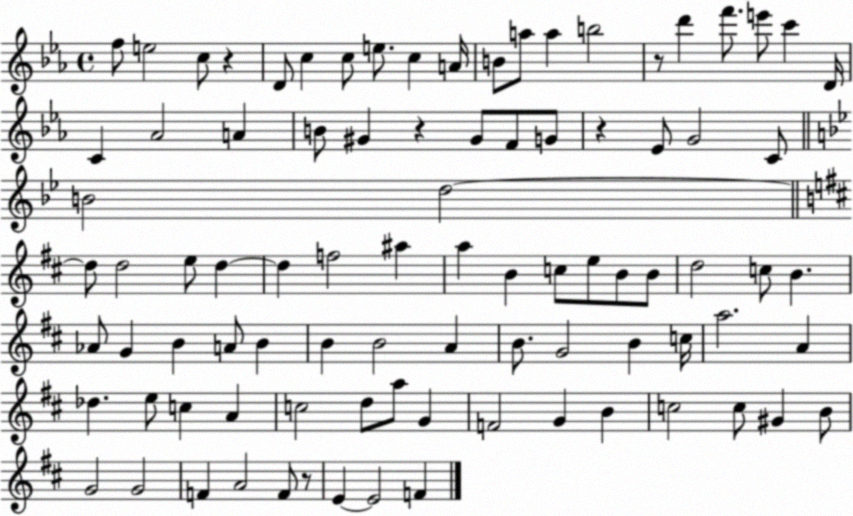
X:1
T:
M:C
L:1/8
K:Eb
f =e4 c z2 | D c2 c =e3/2 c2 =A/2 | =B =a =a2 =b4 | z d'2 f'3/2 =e' c'2 D/2 |
C2 A4 =A2 | =B ^G2 z2 ^G F =G | z2 E G4 C ||
K:Gm
=B4 d4- ||
K:Bm
d d4 e d2- | d2 =f4 ^a2 | a2 B2 =c e B B | d4 =c B3 |
_A G2 B2 =A B2 | B2 B4 A2 | B3/2 G4 B2 =c/2 | a6 A2 |
_d3 e =c2 A2 | =c4 d a G2 | =F4 G2 B2 | =c4 =c ^G2 B |
G4 G4 | =F2 A4 =F z | E2- E4 =F2 |]